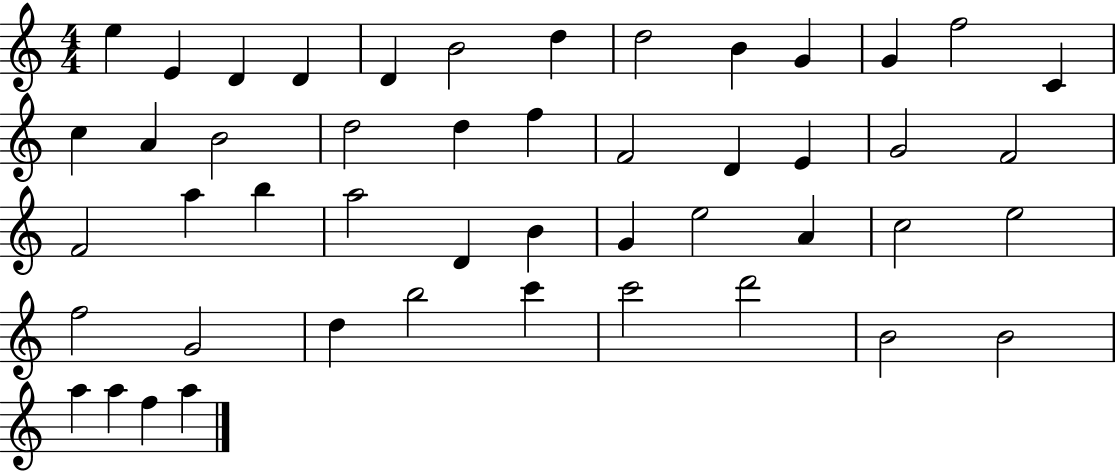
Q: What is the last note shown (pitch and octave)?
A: A5